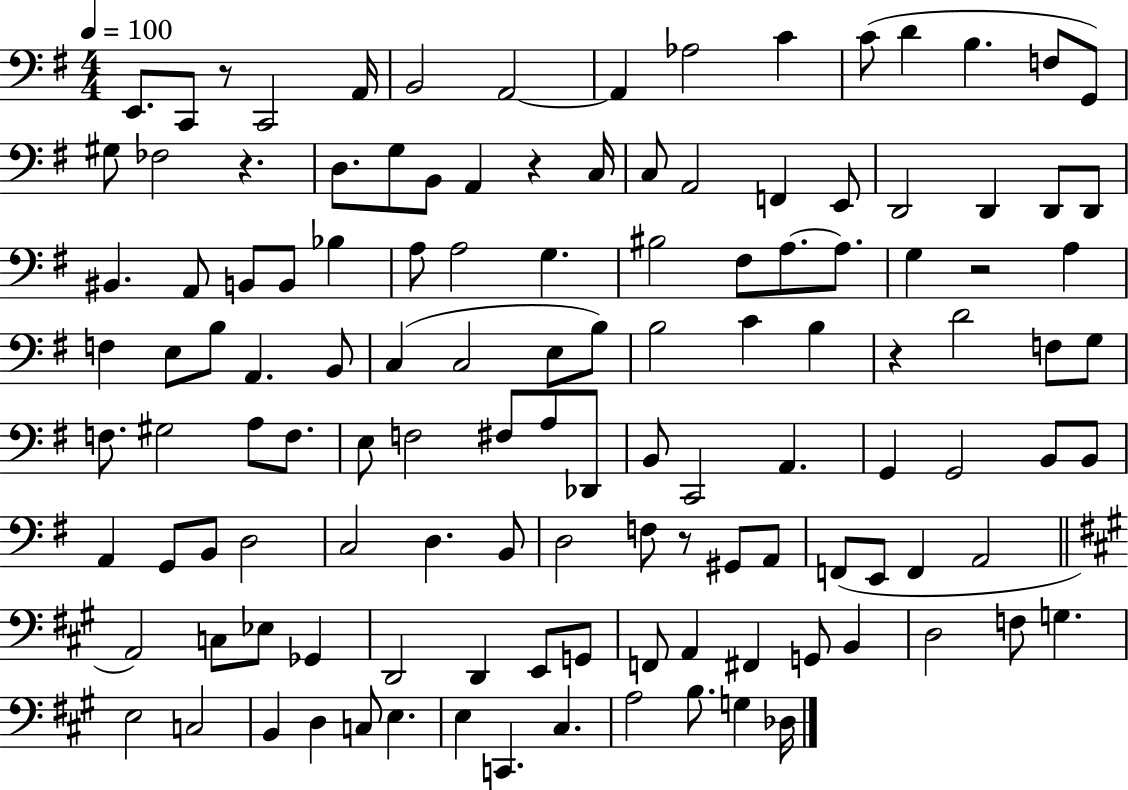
{
  \clef bass
  \numericTimeSignature
  \time 4/4
  \key g \major
  \tempo 4 = 100
  e,8. c,8 r8 c,2 a,16 | b,2 a,2~ | a,4 aes2 c'4 | c'8( d'4 b4. f8 g,8) | \break gis8 fes2 r4. | d8. g8 b,8 a,4 r4 c16 | c8 a,2 f,4 e,8 | d,2 d,4 d,8 d,8 | \break bis,4. a,8 b,8 b,8 bes4 | a8 a2 g4. | bis2 fis8 a8.~ a8. | g4 r2 a4 | \break f4 e8 b8 a,4. b,8 | c4( c2 e8 b8) | b2 c'4 b4 | r4 d'2 f8 g8 | \break f8. gis2 a8 f8. | e8 f2 fis8 a8 des,8 | b,8 c,2 a,4. | g,4 g,2 b,8 b,8 | \break a,4 g,8 b,8 d2 | c2 d4. b,8 | d2 f8 r8 gis,8 a,8 | f,8( e,8 f,4 a,2 | \break \bar "||" \break \key a \major a,2) c8 ees8 ges,4 | d,2 d,4 e,8 g,8 | f,8 a,4 fis,4 g,8 b,4 | d2 f8 g4. | \break e2 c2 | b,4 d4 c8 e4. | e4 c,4. cis4. | a2 b8. g4 des16 | \break \bar "|."
}